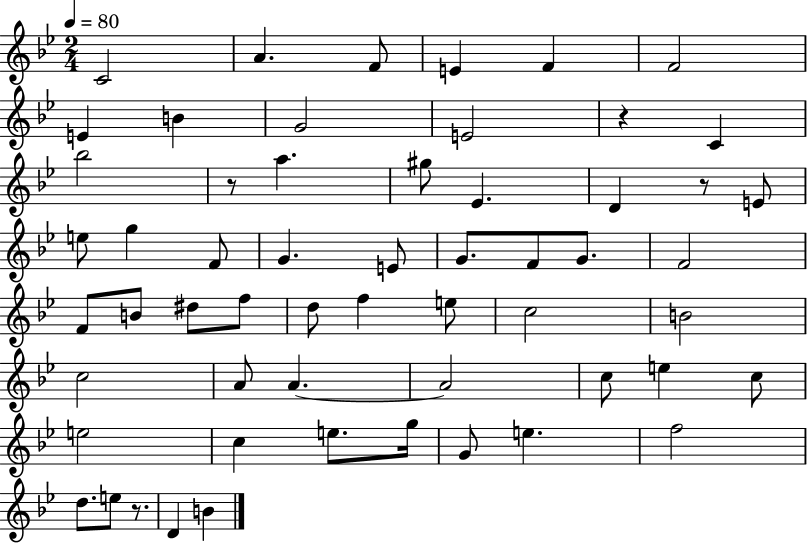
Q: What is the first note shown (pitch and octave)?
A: C4